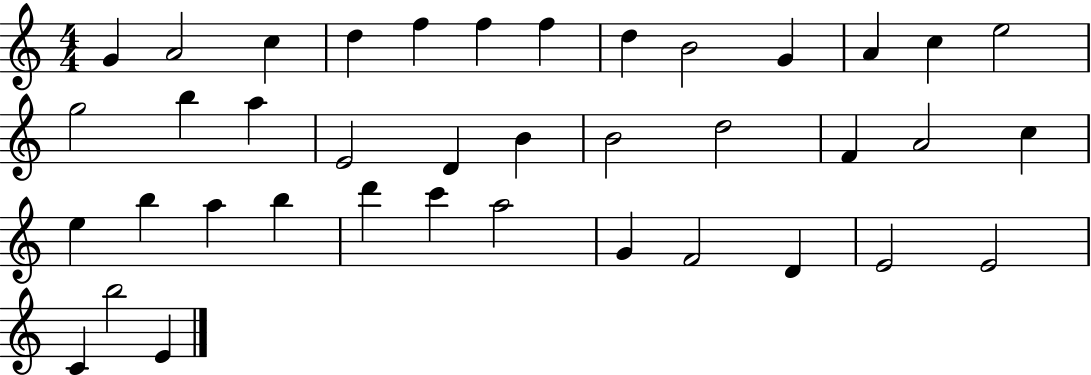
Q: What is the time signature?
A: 4/4